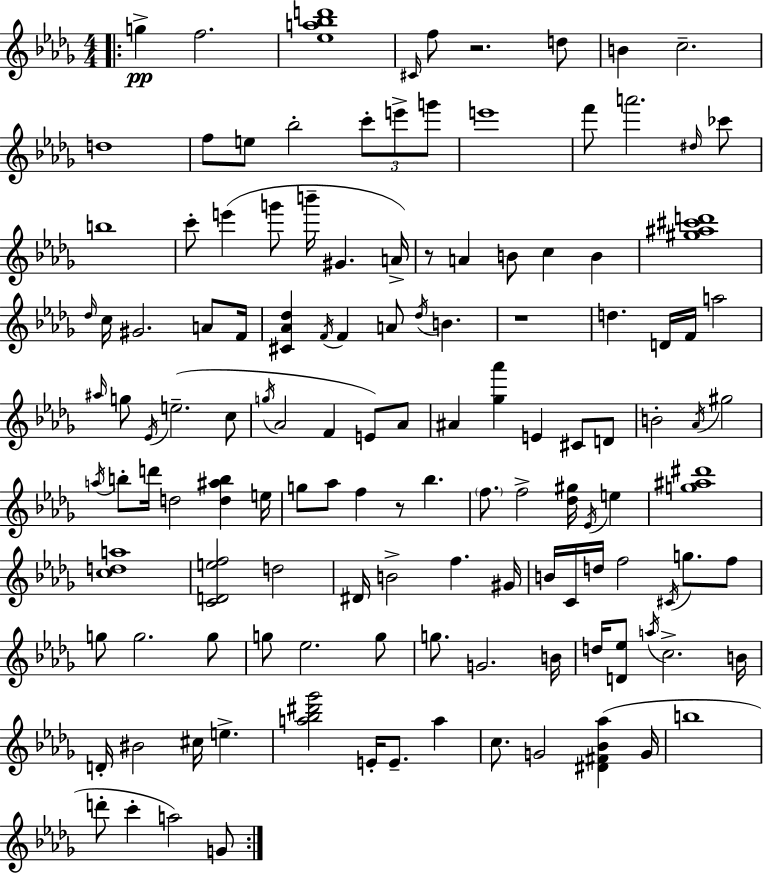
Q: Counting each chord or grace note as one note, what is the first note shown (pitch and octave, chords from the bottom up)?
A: G5